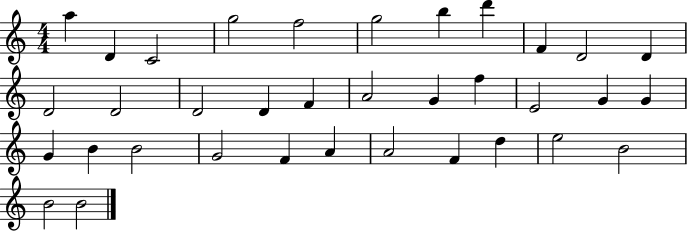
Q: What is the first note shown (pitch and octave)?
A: A5